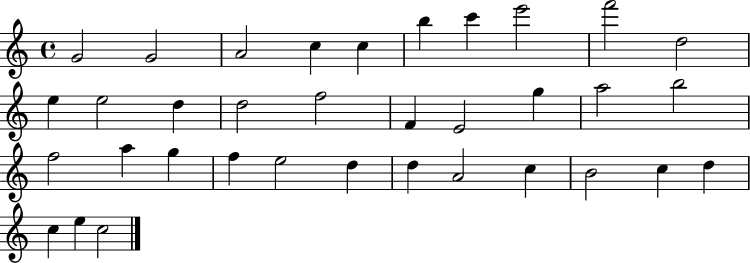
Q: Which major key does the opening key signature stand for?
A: C major